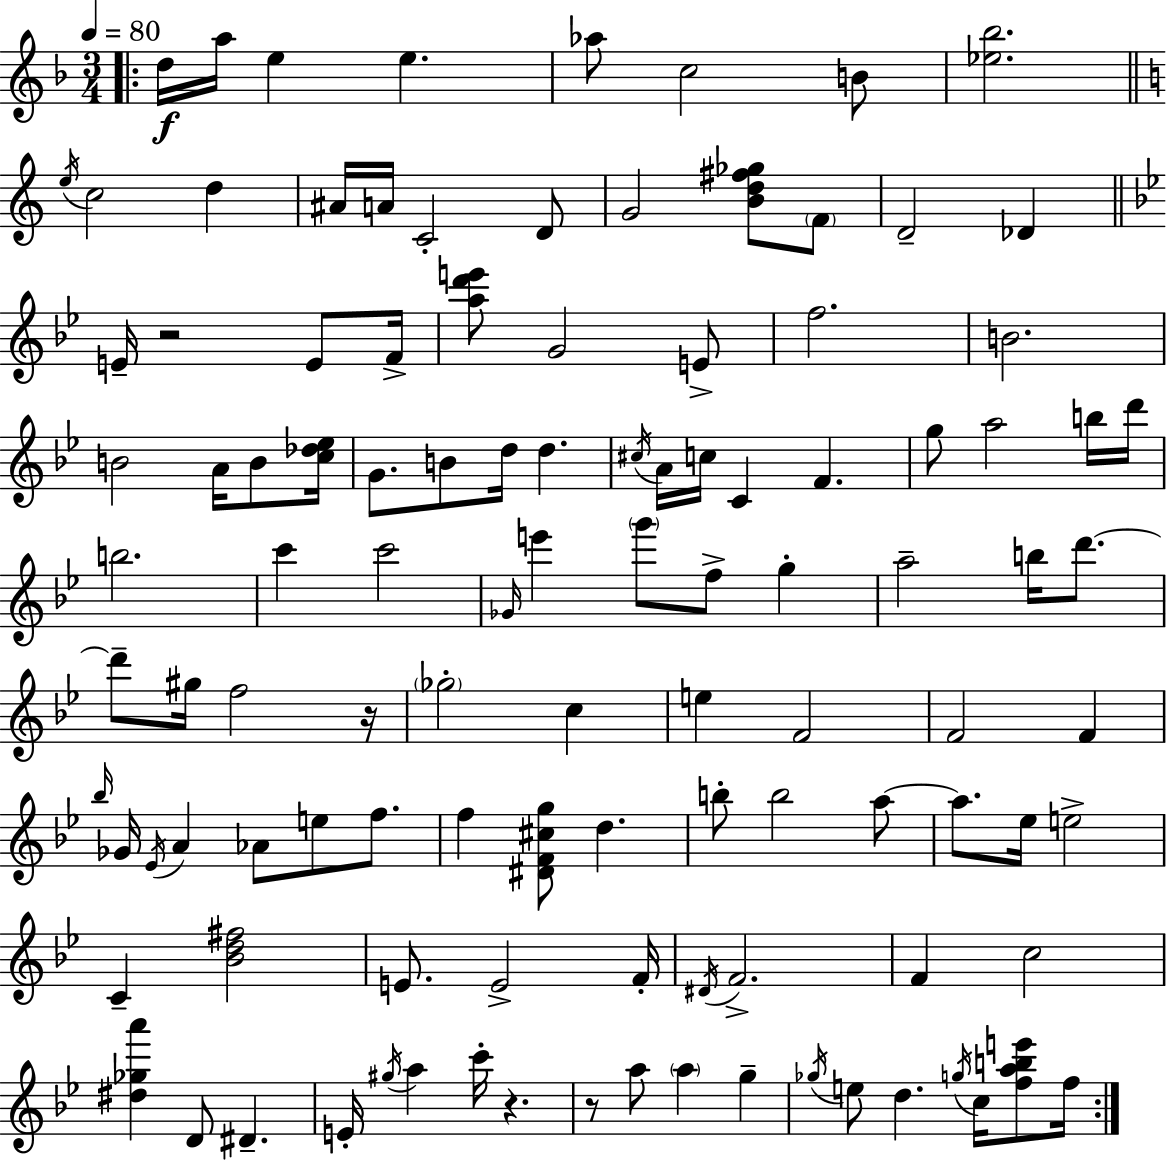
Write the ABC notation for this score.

X:1
T:
M:3/4
L:1/8
Q:1/4=80
K:Dm
|: !f!d/2 a/2 e2 e3 | _a c4 =B | [_eb]6 ||
K:C
{/e/2} c4 d2 | ^A/2 =A/2 .C4 D | G4 [Bd^f_g] =F | !tenuto!D4 _D2 ||
K:Bb
!tenuto!=E/2 z4 =E !accent!F/2 | [ad'=e'] G4 !accent!=E | f6 | =B6 |
=B4 A/2 =B [c_de]/2 | G3/2 =B d/2 d3 | {/^c/2} A/2 =c/2 =C2 F3 | g a4 =b/2 d'/2 |
=b6 | c'2 c'4 | {_G/2} =e'2 =g' !accent!f .=g2 | !tenuto!a4 =b/2 d'3/2- |
!tenuto!d' ^g/2 f4 z/2 | ._g4 c2 | =e2 F4 | F4 F2 |
{b/2} _G/2 {/E/2} A2 _A =e f3/2 | f2 [^DF^cg] =d3 | .=b =b4 a- | a3/2 e/2 !accent!=e4 |
!tenuto!C2 [Bd^f]4 | =E3/2 !accent!=E4 .F/2 | {/^D/2} !accent!F6 | F2 c4 |
[^d_ga']2 =D !tenuto!^D3 | .=E/2 {/^g/2} a2 .c'/2 z3 | z a a2 !tenuto!g2 | {/_g/2} =e d3 {/=g/2} c/2 [fa=b=e'] f/2 :|